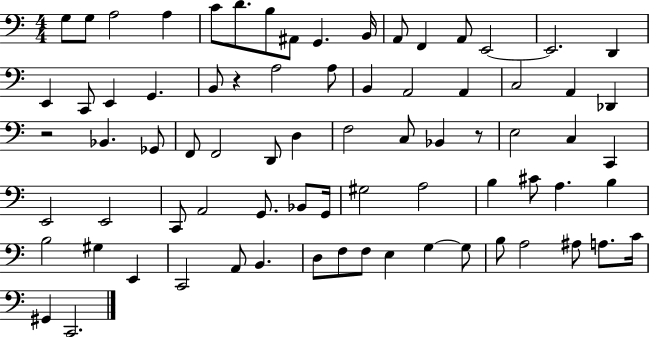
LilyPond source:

{
  \clef bass
  \numericTimeSignature
  \time 4/4
  \key c \major
  g8 g8 a2 a4 | c'8 d'8. b8 ais,8 g,4. b,16 | a,8 f,4 a,8 e,2~ | e,2. d,4 | \break e,4 c,8 e,4 g,4. | b,8 r4 a2 a8 | b,4 a,2 a,4 | c2 a,4 des,4 | \break r2 bes,4. ges,8 | f,8 f,2 d,8 d4 | f2 c8 bes,4 r8 | e2 c4 c,4 | \break e,2 e,2 | c,8 a,2 g,8. bes,8 g,16 | gis2 a2 | b4 cis'8 a4. b4 | \break b2 gis4 e,4 | c,2 a,8 b,4. | d8 f8 f8 e4 g4~ g8 | b8 a2 ais8 a8. c'16 | \break gis,4 c,2. | \bar "|."
}